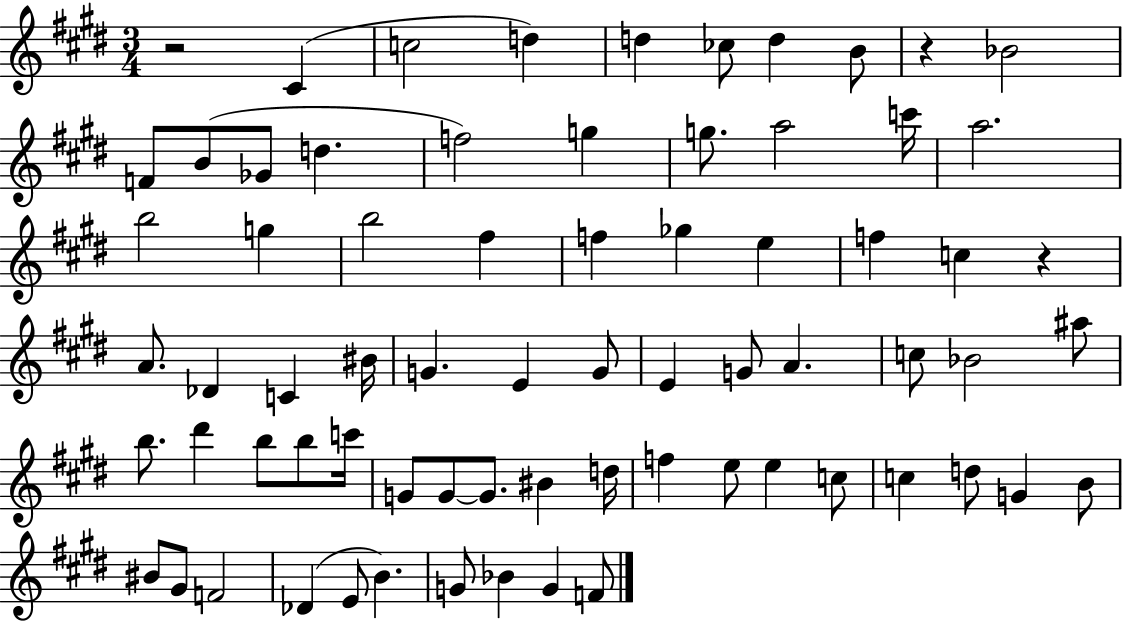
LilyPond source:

{
  \clef treble
  \numericTimeSignature
  \time 3/4
  \key e \major
  r2 cis'4( | c''2 d''4) | d''4 ces''8 d''4 b'8 | r4 bes'2 | \break f'8 b'8( ges'8 d''4. | f''2) g''4 | g''8. a''2 c'''16 | a''2. | \break b''2 g''4 | b''2 fis''4 | f''4 ges''4 e''4 | f''4 c''4 r4 | \break a'8. des'4 c'4 bis'16 | g'4. e'4 g'8 | e'4 g'8 a'4. | c''8 bes'2 ais''8 | \break b''8. dis'''4 b''8 b''8 c'''16 | g'8 g'8~ g'8. bis'4 d''16 | f''4 e''8 e''4 c''8 | c''4 d''8 g'4 b'8 | \break bis'8 gis'8 f'2 | des'4( e'8 b'4.) | g'8 bes'4 g'4 f'8 | \bar "|."
}